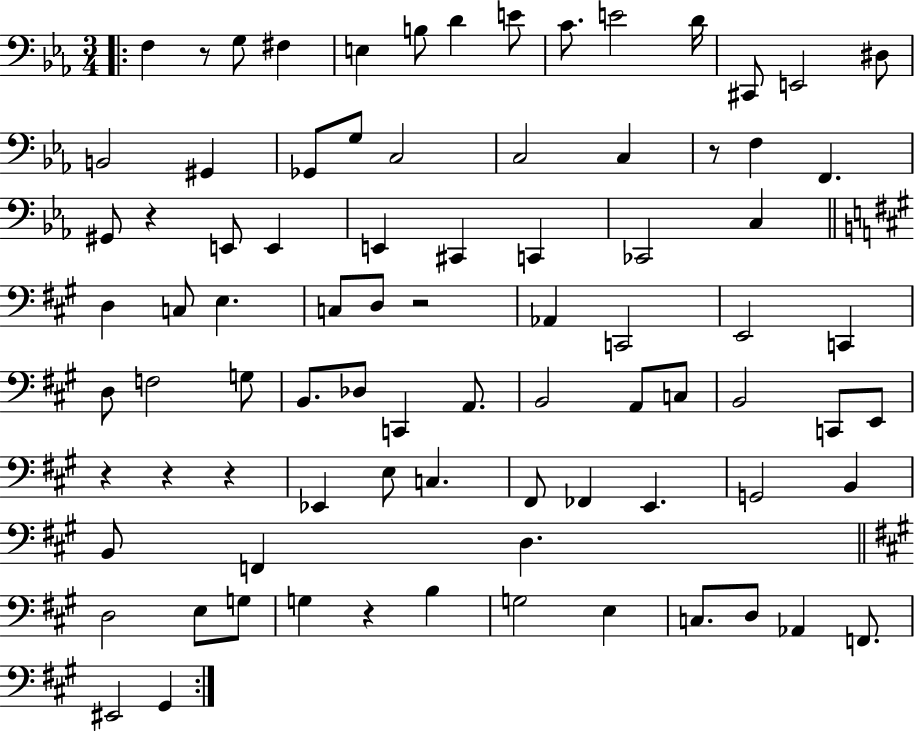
F3/q R/e G3/e F#3/q E3/q B3/e D4/q E4/e C4/e. E4/h D4/s C#2/e E2/h D#3/e B2/h G#2/q Gb2/e G3/e C3/h C3/h C3/q R/e F3/q F2/q. G#2/e R/q E2/e E2/q E2/q C#2/q C2/q Cb2/h C3/q D3/q C3/e E3/q. C3/e D3/e R/h Ab2/q C2/h E2/h C2/q D3/e F3/h G3/e B2/e. Db3/e C2/q A2/e. B2/h A2/e C3/e B2/h C2/e E2/e R/q R/q R/q Eb2/q E3/e C3/q. F#2/e Fb2/q E2/q. G2/h B2/q B2/e F2/q D3/q. D3/h E3/e G3/e G3/q R/q B3/q G3/h E3/q C3/e. D3/e Ab2/q F2/e. E#2/h G#2/q